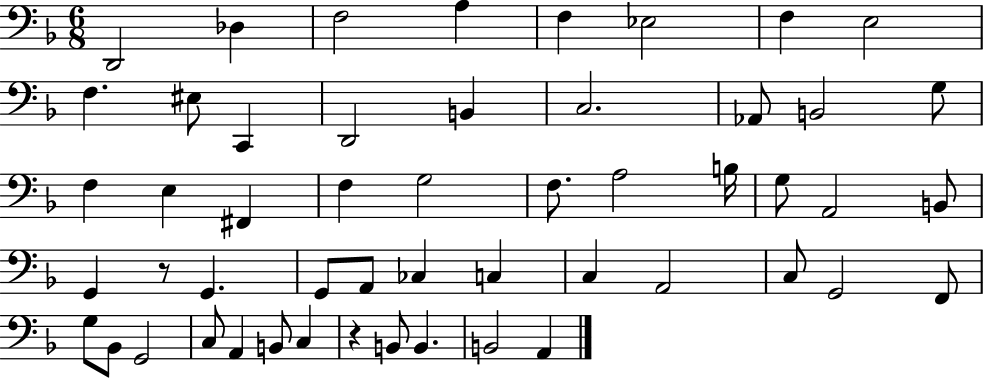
D2/h Db3/q F3/h A3/q F3/q Eb3/h F3/q E3/h F3/q. E#3/e C2/q D2/h B2/q C3/h. Ab2/e B2/h G3/e F3/q E3/q F#2/q F3/q G3/h F3/e. A3/h B3/s G3/e A2/h B2/e G2/q R/e G2/q. G2/e A2/e Cb3/q C3/q C3/q A2/h C3/e G2/h F2/e G3/e Bb2/e G2/h C3/e A2/q B2/e C3/q R/q B2/e B2/q. B2/h A2/q